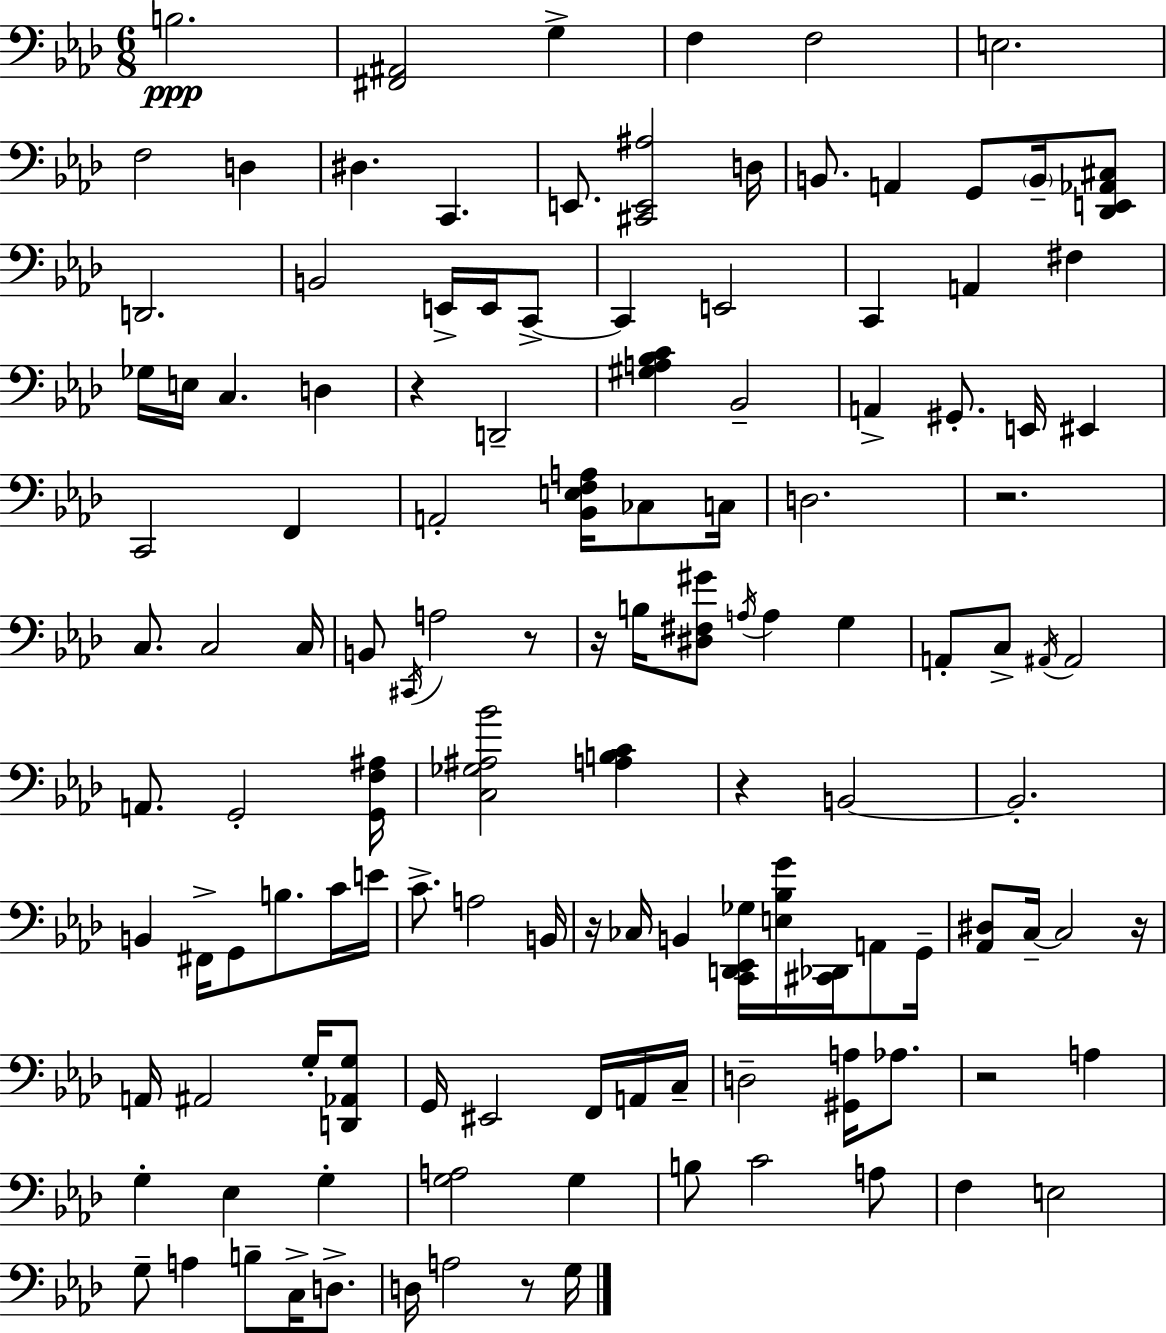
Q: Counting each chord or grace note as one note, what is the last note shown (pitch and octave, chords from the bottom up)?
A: G3